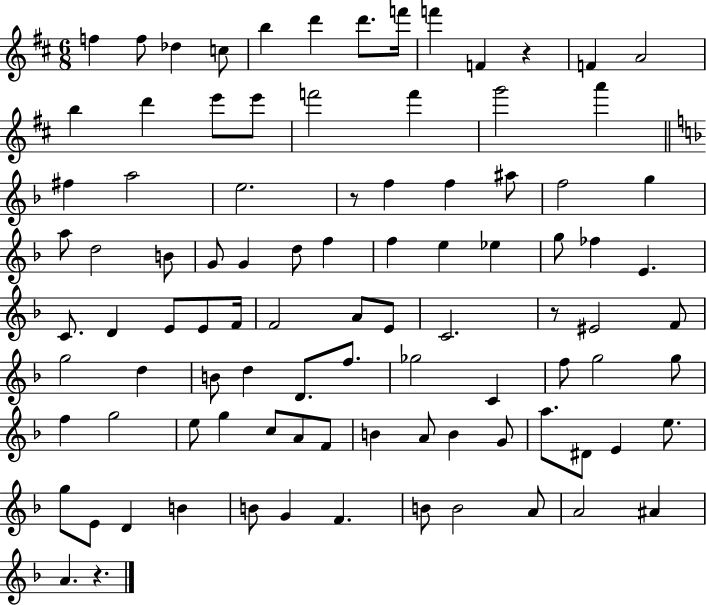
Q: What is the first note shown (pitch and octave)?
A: F5